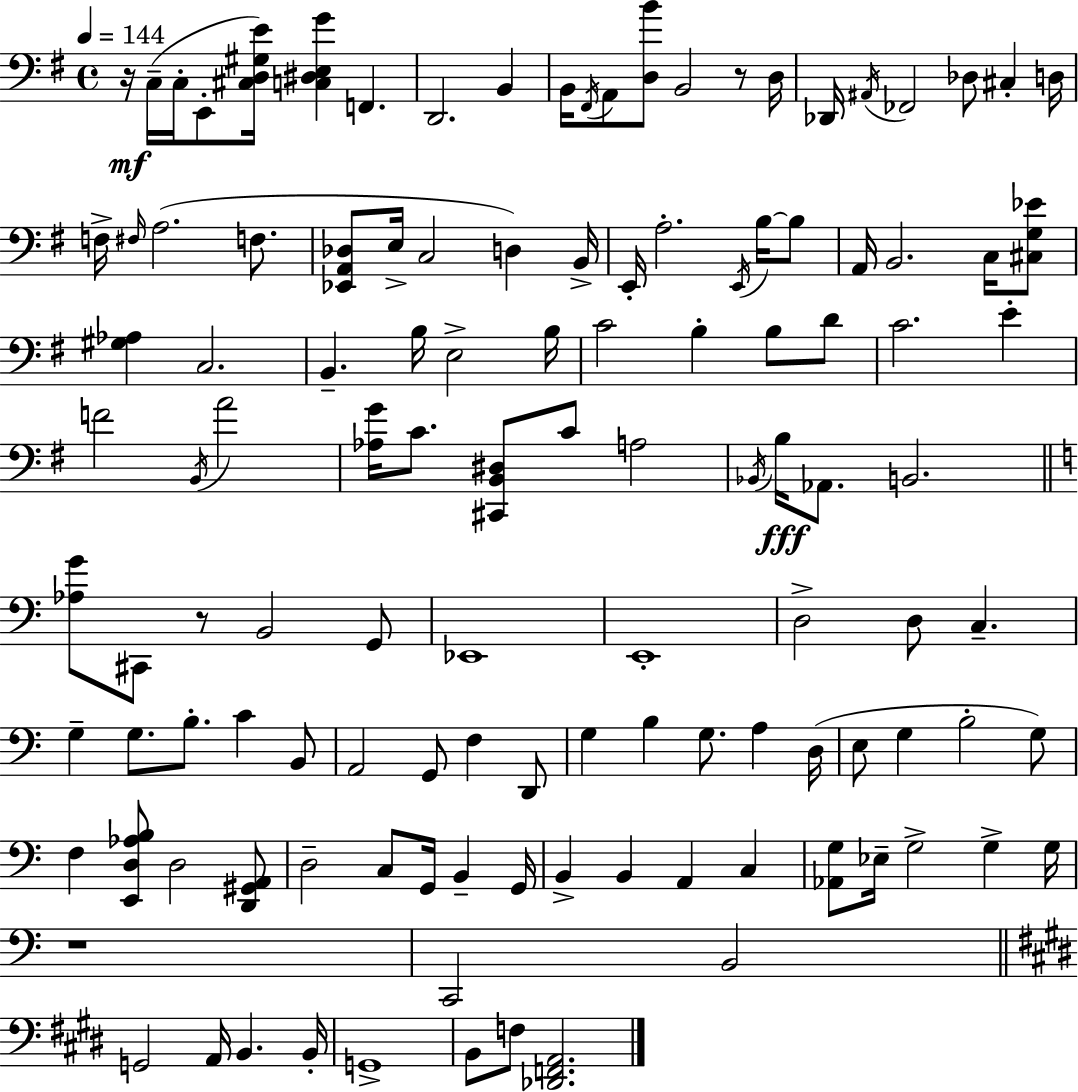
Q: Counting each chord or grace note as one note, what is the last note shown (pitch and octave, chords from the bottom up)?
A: [Db2,F2,A2]